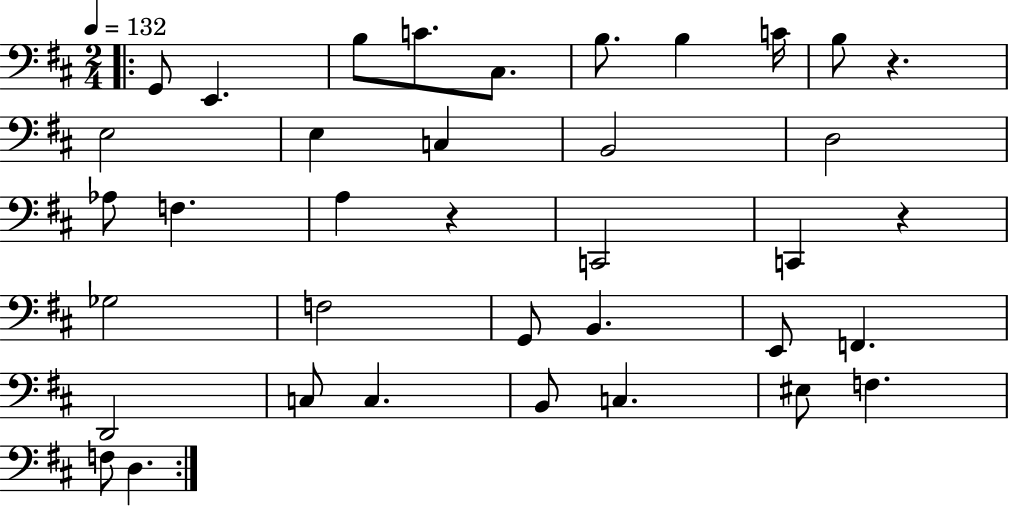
{
  \clef bass
  \numericTimeSignature
  \time 2/4
  \key d \major
  \tempo 4 = 132
  \repeat volta 2 { \bar ".|:" g,8 e,4. | b8 c'8. cis8. | b8. b4 c'16 | b8 r4. | \break e2 | e4 c4 | b,2 | d2 | \break aes8 f4. | a4 r4 | c,2 | c,4 r4 | \break ges2 | f2 | g,8 b,4. | e,8 f,4. | \break d,2 | c8 c4. | b,8 c4. | eis8 f4. | \break f8 d4. | }
}